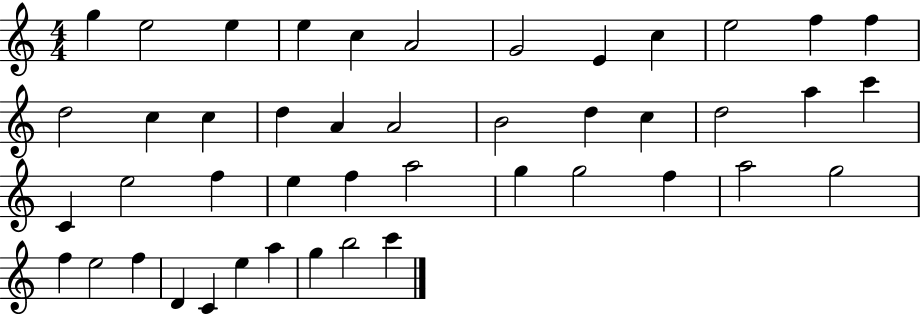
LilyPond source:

{
  \clef treble
  \numericTimeSignature
  \time 4/4
  \key c \major
  g''4 e''2 e''4 | e''4 c''4 a'2 | g'2 e'4 c''4 | e''2 f''4 f''4 | \break d''2 c''4 c''4 | d''4 a'4 a'2 | b'2 d''4 c''4 | d''2 a''4 c'''4 | \break c'4 e''2 f''4 | e''4 f''4 a''2 | g''4 g''2 f''4 | a''2 g''2 | \break f''4 e''2 f''4 | d'4 c'4 e''4 a''4 | g''4 b''2 c'''4 | \bar "|."
}